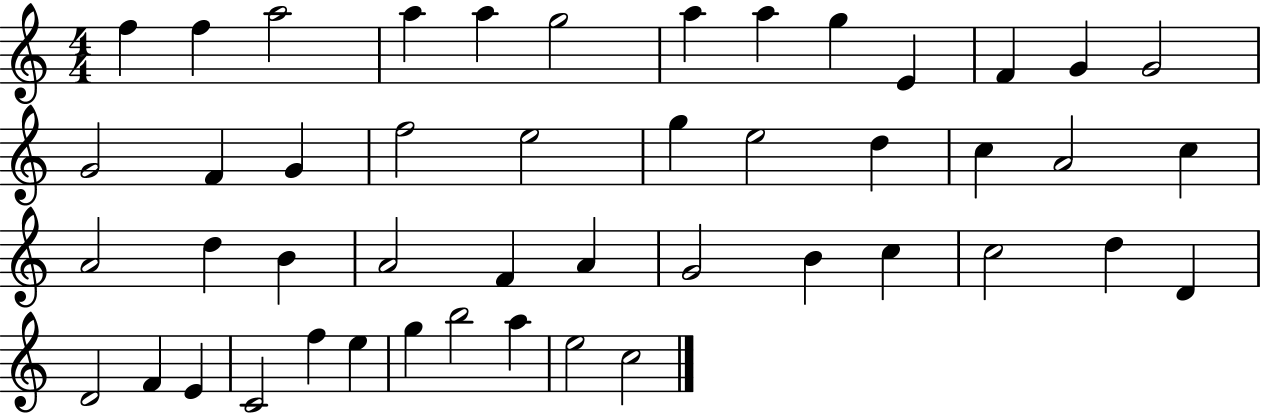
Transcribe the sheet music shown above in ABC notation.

X:1
T:
M:4/4
L:1/8
K:C
f2 f2 a4 | a2 a2 g4 | a2 a2 g2 E2 | F2 G2 G4 |
G4 F2 G2 | f4 e4 | g2 e4 d2 | c2 A4 c2 |
A4 d2 B2 | A4 F2 A2 | G4 B2 c2 | c4 d2 D2 |
D4 F2 E2 | C4 f2 e2 | g2 b4 a2 | e4 c4 |]